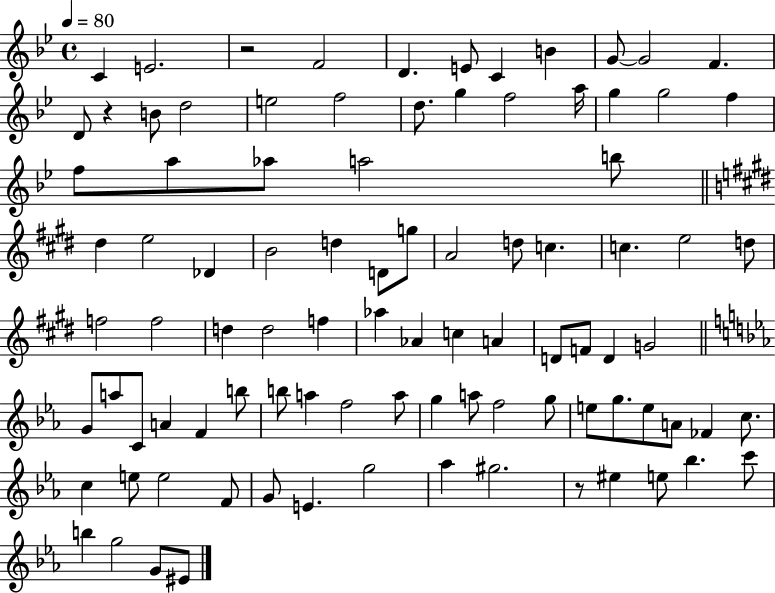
X:1
T:
M:C
L:1/8
Q:1/4=80
K:Bb
C2 =E6 | z4 F4 | D3 =E C2 =B2 | G- G4 F3 |
D z2 =B d4 | =e4 f4 | d3/2 g2 f4 a/2 | g2 g4 f2 |
f a _a =a4 =b ||
K:E
d2 e4 _D2 | B4 =d2 =D =g | A4 =d =c3 | =c3 e4 =d |
=f4 =f4 | =d2 =d4 =f2 | _a2 _A2 =c2 =A2 | =D =F =D2 =G4 ||
K:Eb
G =a C =A2 F2 =b | =b =a2 f4 =a | g2 =a f4 g | =e g3/2 =e =A _F2 c3/2 |
c2 =e =e4 F | G =E3 g4 | a2 ^g6 | z ^e2 =e b3 c' |
=b2 g4 G ^E |]